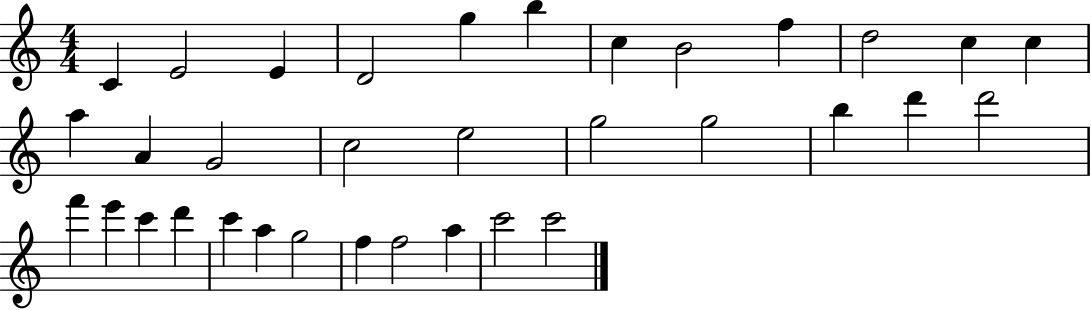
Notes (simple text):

C4/q E4/h E4/q D4/h G5/q B5/q C5/q B4/h F5/q D5/h C5/q C5/q A5/q A4/q G4/h C5/h E5/h G5/h G5/h B5/q D6/q D6/h F6/q E6/q C6/q D6/q C6/q A5/q G5/h F5/q F5/h A5/q C6/h C6/h